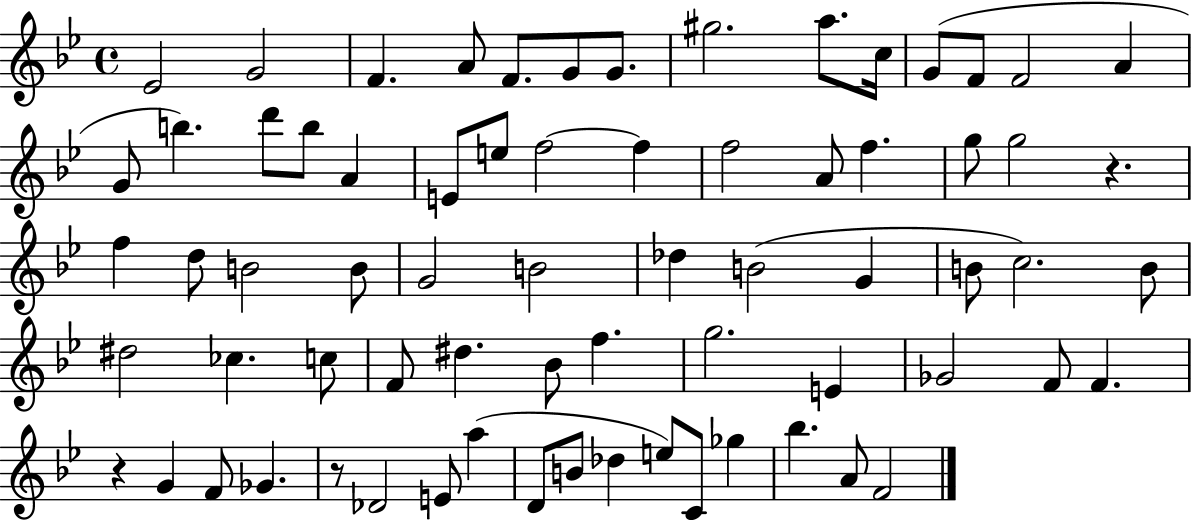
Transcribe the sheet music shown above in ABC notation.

X:1
T:
M:C
L:1/8
K:Bb
E4 G4 | F3 A F3/2 G G3/2 | ^g6 a3/2 c/2 | (G F F4 A2 |
G =b3) d' =b A2 | =E =e f4- f2 | f4 A f3 | g g4 z3 |
f2 d =B4 =B | G4 =B4 | _d2 (=B4 G2 | =B c6) =B |
^d4 _c3 =c | F ^d3 B f3 | g6 =E2 | _G4 F F3 |
z2 G2 F _G3 | z _D4 =E (a2 | D =B _d2 =e) C _g2 | b3 A F4 |]